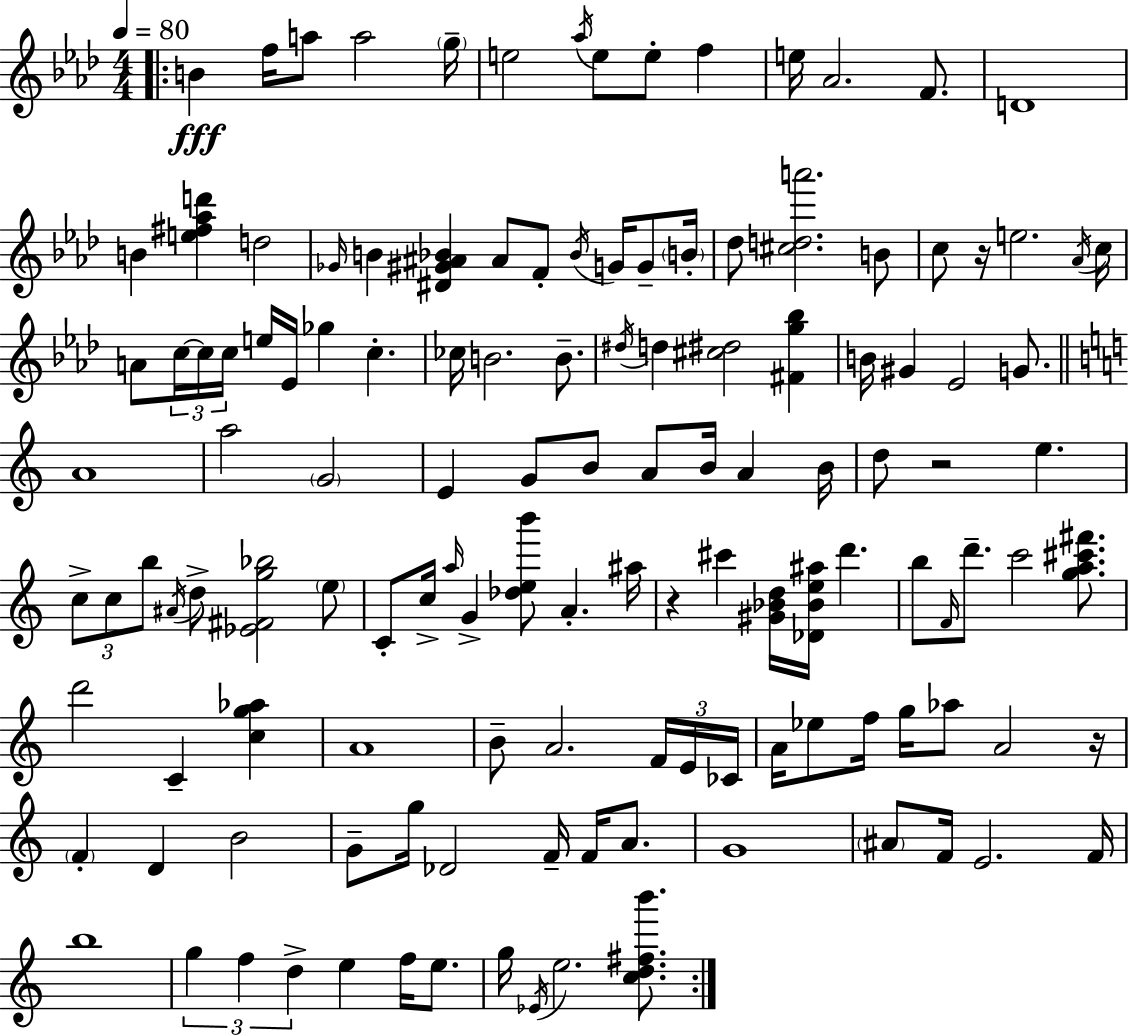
{
  \clef treble
  \numericTimeSignature
  \time 4/4
  \key aes \major
  \tempo 4 = 80
  \repeat volta 2 { \bar ".|:" b'4\fff f''16 a''8 a''2 \parenthesize g''16-- | e''2 \acciaccatura { aes''16 } e''8 e''8-. f''4 | e''16 aes'2. f'8. | d'1 | \break b'4 <e'' fis'' aes'' d'''>4 d''2 | \grace { ges'16 } b'4 <dis' gis' ais' bes'>4 ais'8 f'8-. \acciaccatura { bes'16 } g'16 g'8-- \parenthesize b'16-. | des''8 <cis'' d'' a'''>2. b'8 | c''8 r16 e''2. \acciaccatura { aes'16 } c''16 | \break a'8 \tuplet 3/2 { c''16~ c''16 c''16 } e''16 ees'16 ges''4 c''4.-. | ces''16 b'2. b'8.-- | \acciaccatura { dis''16 } d''4 <cis'' dis''>2 <fis' g'' bes''>4 | b'16 gis'4 ees'2 g'8. | \break \bar "||" \break \key c \major a'1 | a''2 \parenthesize g'2 | e'4 g'8 b'8 a'8 b'16 a'4 b'16 | d''8 r2 e''4. | \break \tuplet 3/2 { c''8-> c''8 b''8 } \acciaccatura { ais'16 } d''8-> <ees' fis' g'' bes''>2 \parenthesize e''8 | c'8-. c''16-> \grace { a''16 } g'4-> <des'' e'' b'''>8 a'4.-. ais''16 | r4 cis'''4 <gis' bes' d''>16 <des' bes' e'' ais''>16 d'''4. | b''8 \grace { f'16 } d'''8.-- c'''2 <g'' a'' cis''' fis'''>8. | \break d'''2 c'4-- <c'' g'' aes''>4 | a'1 | b'8-- a'2. \tuplet 3/2 { f'16 e'16 ces'16 } | a'16 ees''8 f''16 g''16 aes''8 a'2 r16 | \break \parenthesize f'4-. d'4 b'2 | g'8-- g''16 des'2 f'16-- f'16 a'8. | g'1 | \parenthesize ais'8 f'16 e'2. f'16 | \break b''1 | \tuplet 3/2 { g''4 f''4 d''4-> } e''4 f''16 e''8. | g''16 \acciaccatura { ees'16 } e''2. <c'' d'' fis'' b'''>8. | }
}